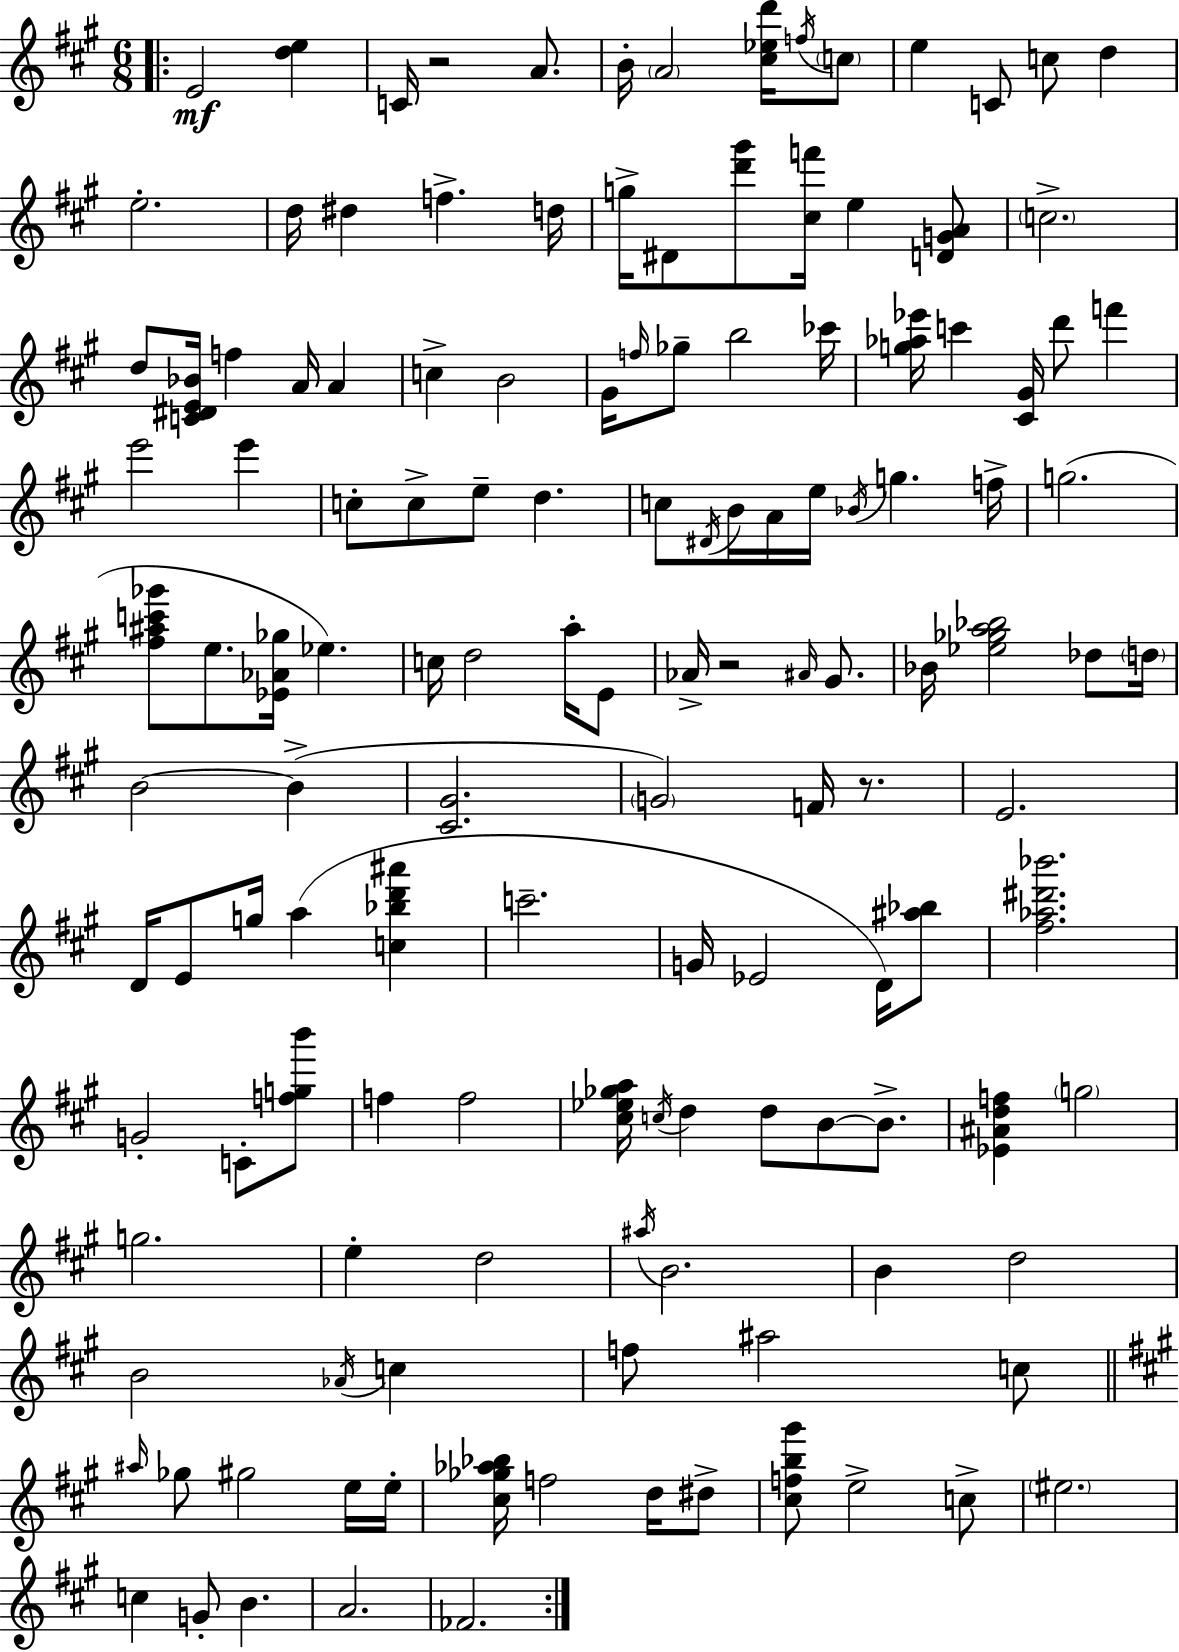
E4/h [D5,E5]/q C4/s R/h A4/e. B4/s A4/h [C#5,Eb5,D6]/s {F5/s} C5/e E5/q C4/e C5/e D5/q E5/h. D5/s D#5/q F5/q. D5/s G5/s D#4/e [D6,G#6]/e [C#5,F6]/s E5/q [D4,G4,A4]/e C5/h. D5/e [C4,D#4,E4,Bb4]/s F5/q A4/s A4/q C5/q B4/h G#4/s {F5/s} Gb5/e B5/h Cb6/s [G5,Ab5,Eb6]/s C6/q [C#4,G#4]/s D6/e F6/q E6/h E6/q C5/e C5/e E5/e D5/q. C5/e {D#4/s} B4/s A4/s E5/s {Bb4/s} G5/q. F5/s G5/h. [F#5,A#5,C6,Gb6]/e E5/e. [Eb4,Ab4,Gb5]/s Eb5/q. C5/s D5/h A5/s E4/e Ab4/s R/h {A#4/s} G#4/e. Bb4/s [Eb5,Gb5,A5,Bb5]/h Db5/e D5/s B4/h B4/q [C#4,G#4]/h. G4/h F4/s R/e. E4/h. D4/s E4/e G5/s A5/q [C5,Bb5,D6,A#6]/q C6/h. G4/s Eb4/h D4/s [A#5,Bb5]/e [F#5,Ab5,D#6,Bb6]/h. G4/h C4/e [F5,G5,B6]/e F5/q F5/h [C#5,Eb5,Gb5,A5]/s {C5/s} D5/q D5/e B4/e B4/e. [Eb4,A#4,D5,F5]/q G5/h G5/h. E5/q D5/h {A#5/s} B4/h. B4/q D5/h B4/h {Ab4/s} C5/q F5/e A#5/h C5/e {A#5/s} Gb5/e G#5/h E5/s E5/s [C#5,Gb5,Ab5,Bb5]/s F5/h D5/s D#5/e [C#5,F5,B5,G#6]/e E5/h C5/e E#5/h. C5/q G4/e B4/q. A4/h. Fb4/h.